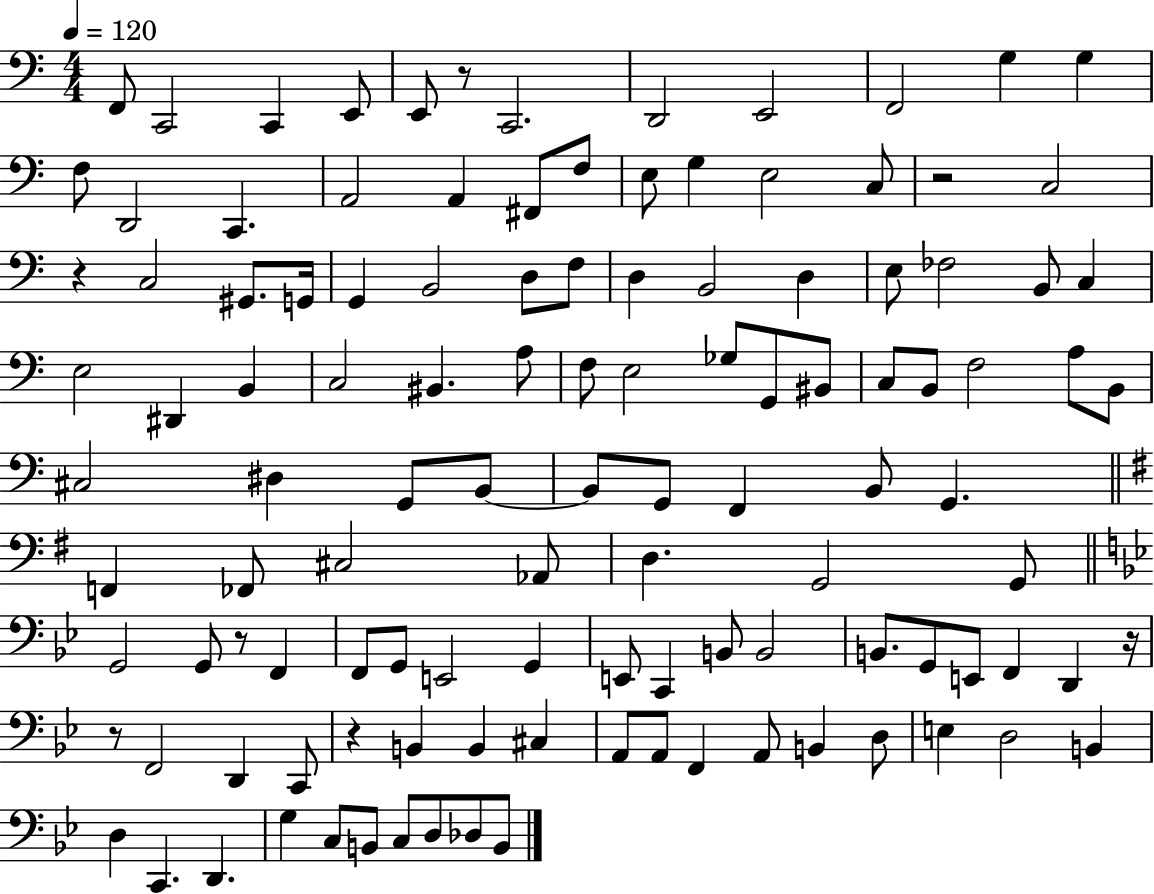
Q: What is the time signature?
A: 4/4